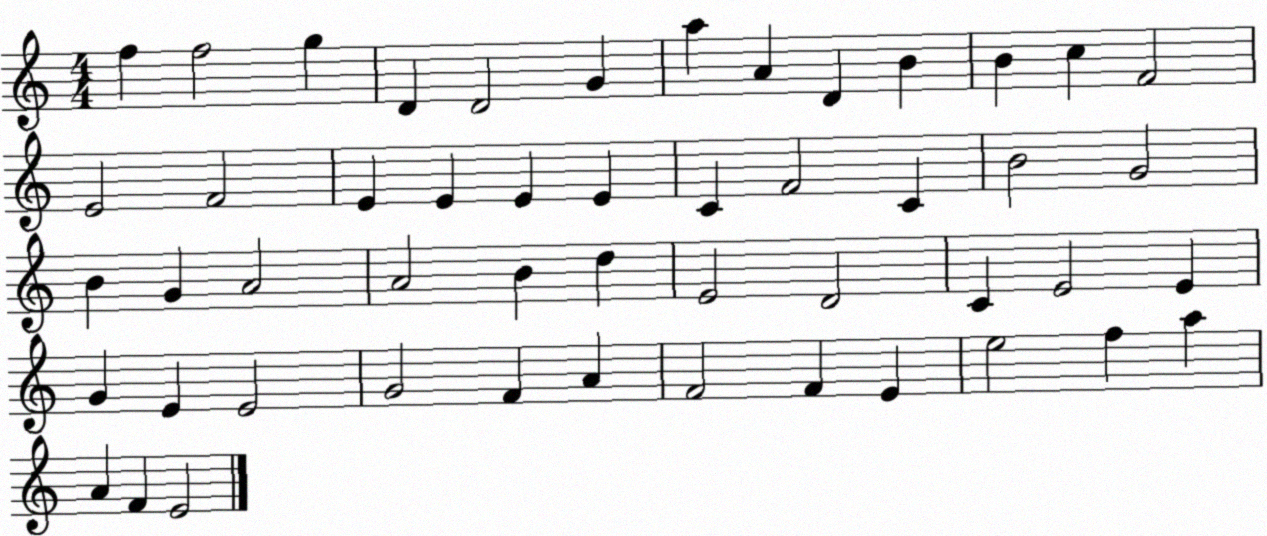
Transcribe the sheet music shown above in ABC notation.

X:1
T:
M:4/4
L:1/8
K:C
f2 f4 g2 | D2 D4 G2 | a2 A2 D2 B2 | B2 c2 F4 |
E4 F4 | E2 E2 E2 E2 | C2 F4 C2 | B4 G4 |
B2 G2 A4 | A4 B2 d2 | E4 D4 | C2 E4 E2 |
G2 E2 E4 | G4 F2 A2 | F4 F2 E2 | e4 f2 a2 |
A2 F2 E4 |]